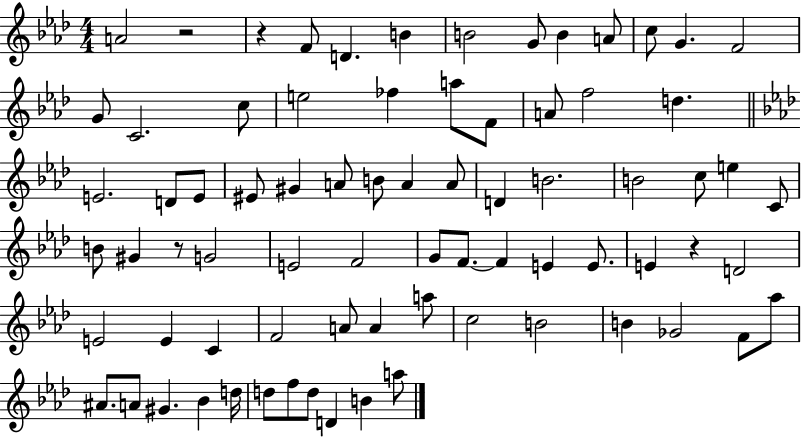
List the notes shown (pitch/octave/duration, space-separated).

A4/h R/h R/q F4/e D4/q. B4/q B4/h G4/e B4/q A4/e C5/e G4/q. F4/h G4/e C4/h. C5/e E5/h Fb5/q A5/e F4/e A4/e F5/h D5/q. E4/h. D4/e E4/e E#4/e G#4/q A4/e B4/e A4/q A4/e D4/q B4/h. B4/h C5/e E5/q C4/e B4/e G#4/q R/e G4/h E4/h F4/h G4/e F4/e. F4/q E4/q E4/e. E4/q R/q D4/h E4/h E4/q C4/q F4/h A4/e A4/q A5/e C5/h B4/h B4/q Gb4/h F4/e Ab5/e A#4/e. A4/e G#4/q. Bb4/q D5/s D5/e F5/e D5/e D4/q B4/q A5/e